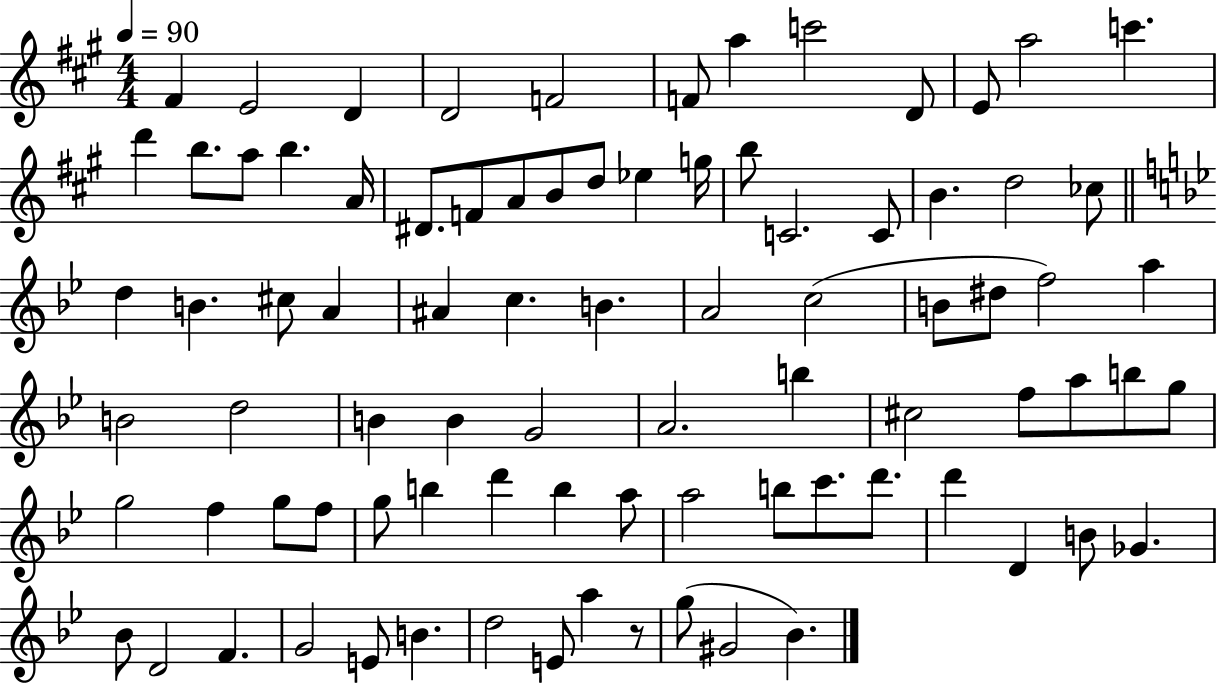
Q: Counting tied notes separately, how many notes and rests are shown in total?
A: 85